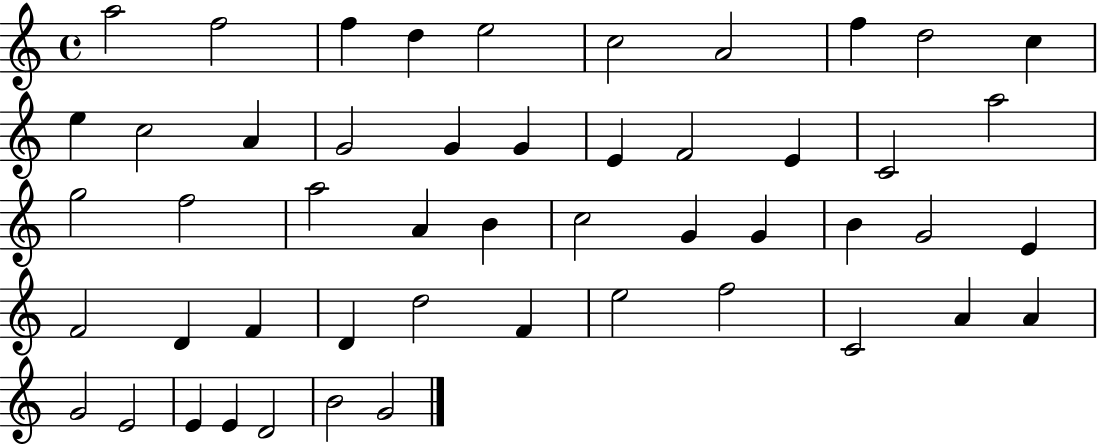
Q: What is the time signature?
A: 4/4